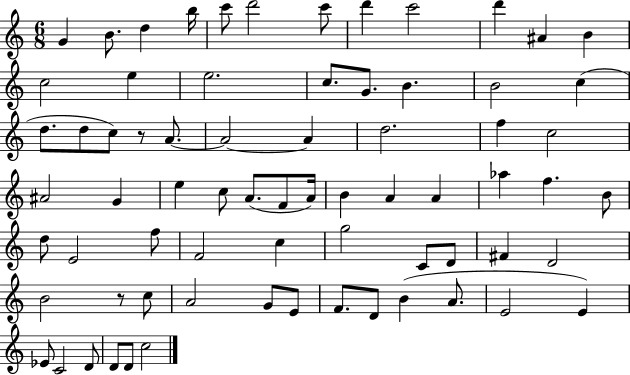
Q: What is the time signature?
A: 6/8